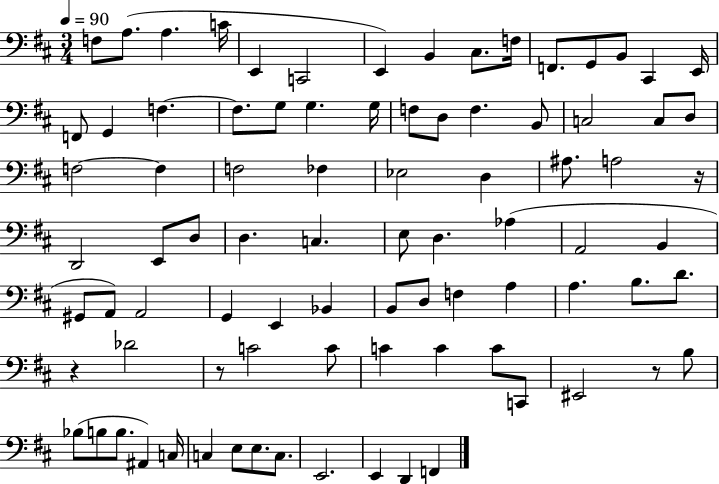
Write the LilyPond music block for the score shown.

{
  \clef bass
  \numericTimeSignature
  \time 3/4
  \key d \major
  \tempo 4 = 90
  f8 a8.( a4. c'16 | e,4 c,2 | e,4) b,4 cis8. f16 | f,8. g,8 b,8 cis,4 e,16 | \break f,8 g,4 f4.~ | f8. g8 g4. g16 | f8 d8 f4. b,8 | c2 c8 d8 | \break f2~ f4 | f2 fes4 | ees2 d4 | ais8. a2 r16 | \break d,2 e,8 d8 | d4. c4. | e8 d4. aes4( | a,2 b,4 | \break gis,8 a,8) a,2 | g,4 e,4 bes,4 | b,8 d8 f4 a4 | a4. b8. d'8. | \break r4 des'2 | r8 c'2 c'8 | c'4 c'4 c'8 c,8 | eis,2 r8 b8 | \break bes8( b8 b8. ais,4) c16 | c4 e8 e8. c8. | e,2. | e,4 d,4 f,4 | \break \bar "|."
}